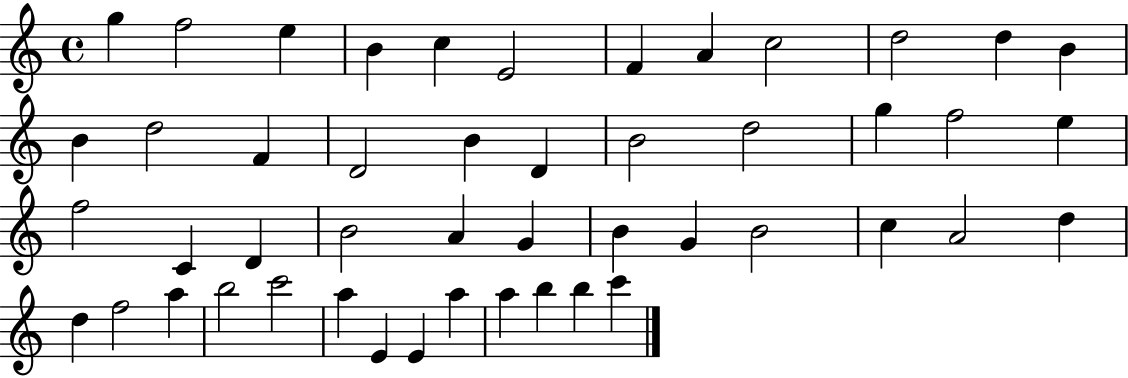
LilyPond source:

{
  \clef treble
  \time 4/4
  \defaultTimeSignature
  \key c \major
  g''4 f''2 e''4 | b'4 c''4 e'2 | f'4 a'4 c''2 | d''2 d''4 b'4 | \break b'4 d''2 f'4 | d'2 b'4 d'4 | b'2 d''2 | g''4 f''2 e''4 | \break f''2 c'4 d'4 | b'2 a'4 g'4 | b'4 g'4 b'2 | c''4 a'2 d''4 | \break d''4 f''2 a''4 | b''2 c'''2 | a''4 e'4 e'4 a''4 | a''4 b''4 b''4 c'''4 | \break \bar "|."
}